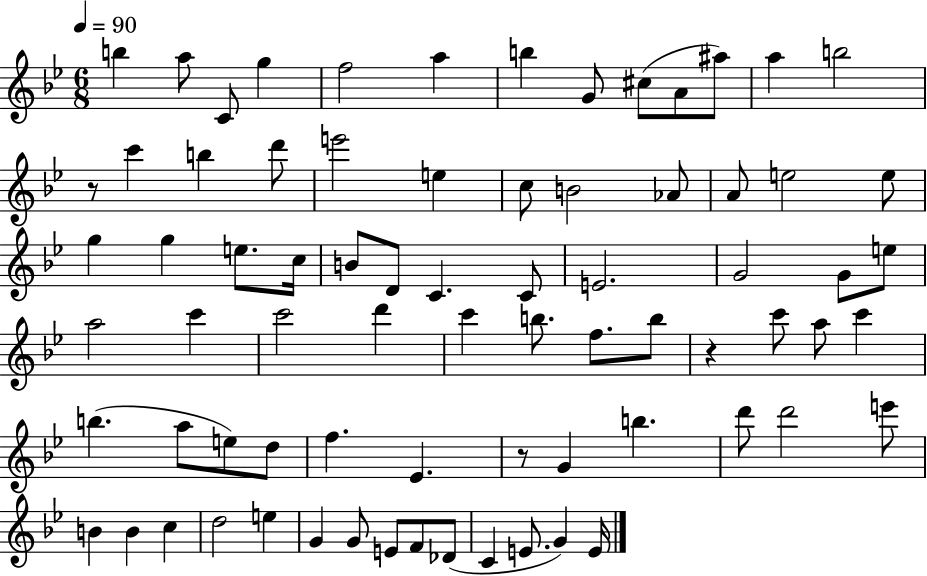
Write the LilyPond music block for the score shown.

{
  \clef treble
  \numericTimeSignature
  \time 6/8
  \key bes \major
  \tempo 4 = 90
  b''4 a''8 c'8 g''4 | f''2 a''4 | b''4 g'8 cis''8( a'8 ais''8) | a''4 b''2 | \break r8 c'''4 b''4 d'''8 | e'''2 e''4 | c''8 b'2 aes'8 | a'8 e''2 e''8 | \break g''4 g''4 e''8. c''16 | b'8 d'8 c'4. c'8 | e'2. | g'2 g'8 e''8 | \break a''2 c'''4 | c'''2 d'''4 | c'''4 b''8. f''8. b''8 | r4 c'''8 a''8 c'''4 | \break b''4.( a''8 e''8) d''8 | f''4. ees'4. | r8 g'4 b''4. | d'''8 d'''2 e'''8 | \break b'4 b'4 c''4 | d''2 e''4 | g'4 g'8 e'8 f'8 des'8( | c'4 e'8. g'4) e'16 | \break \bar "|."
}